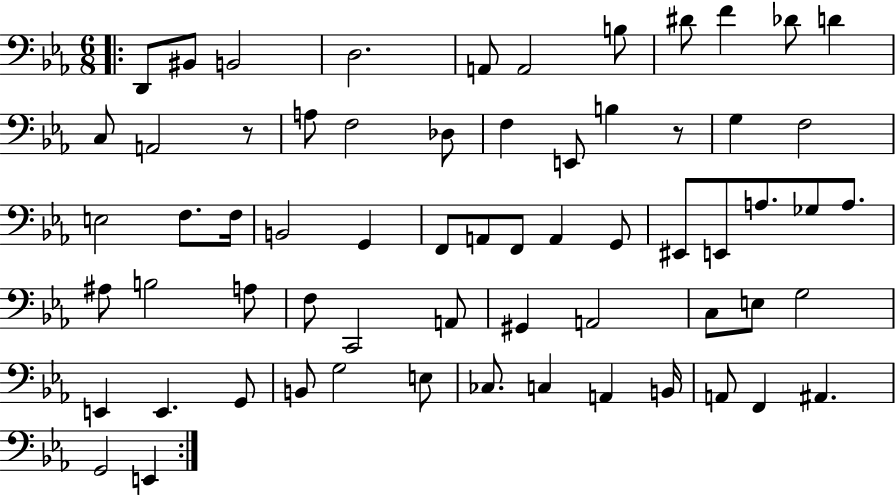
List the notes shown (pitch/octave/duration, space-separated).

D2/e B#2/e B2/h D3/h. A2/e A2/h B3/e D#4/e F4/q Db4/e D4/q C3/e A2/h R/e A3/e F3/h Db3/e F3/q E2/e B3/q R/e G3/q F3/h E3/h F3/e. F3/s B2/h G2/q F2/e A2/e F2/e A2/q G2/e E#2/e E2/e A3/e. Gb3/e A3/e. A#3/e B3/h A3/e F3/e C2/h A2/e G#2/q A2/h C3/e E3/e G3/h E2/q E2/q. G2/e B2/e G3/h E3/e Cb3/e. C3/q A2/q B2/s A2/e F2/q A#2/q. G2/h E2/q